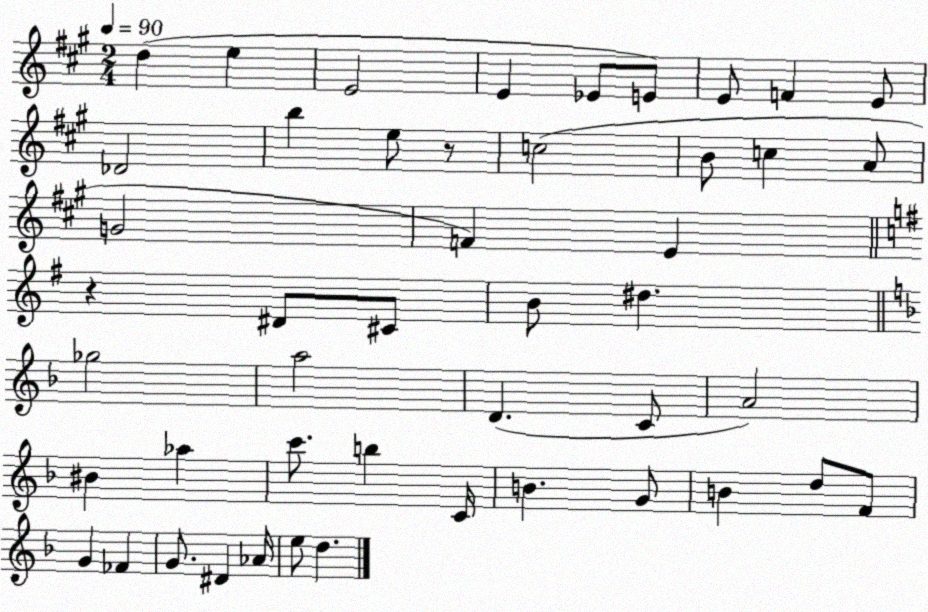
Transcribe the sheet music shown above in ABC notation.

X:1
T:
M:2/4
L:1/8
Q:1/4=90
K:A
(d2 e2 | E4 | E2 _E =E) | E =F2 E |
_D4 | b2 e z | (=c4 | B =c2 A |
=G4 | =F2) E2 ||
K:Em
z2 ^D ^C | B ^d3 ||
K:Dm
_g4 | a4 | (D3 C | A4) |
^B2 _a2 | c'3/2 =b2 C/2 | =B3 G | =B2 d F |
G2 _F2 | G3/2 ^D2 _A/2 | e d3 |]